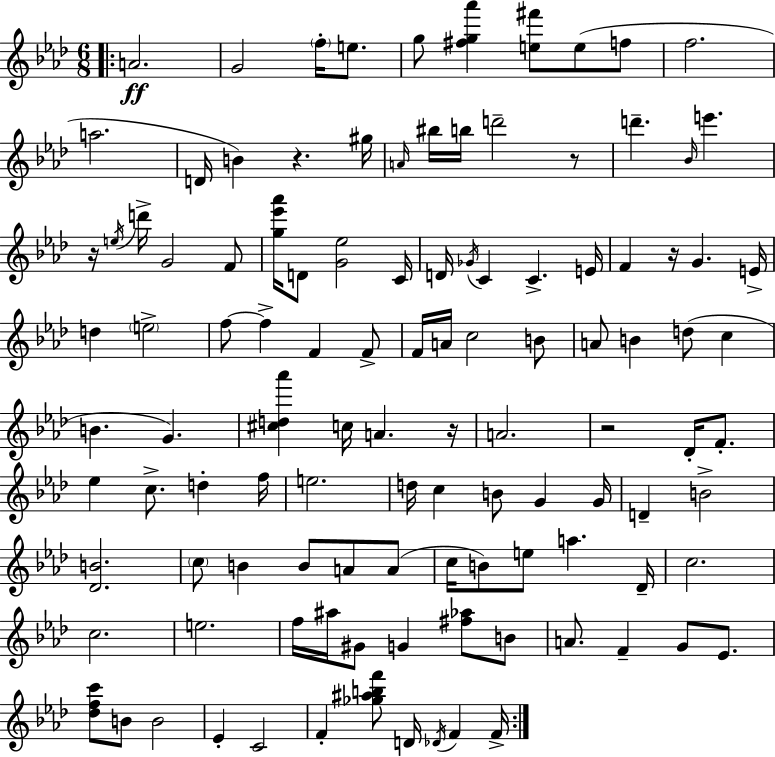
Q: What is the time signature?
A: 6/8